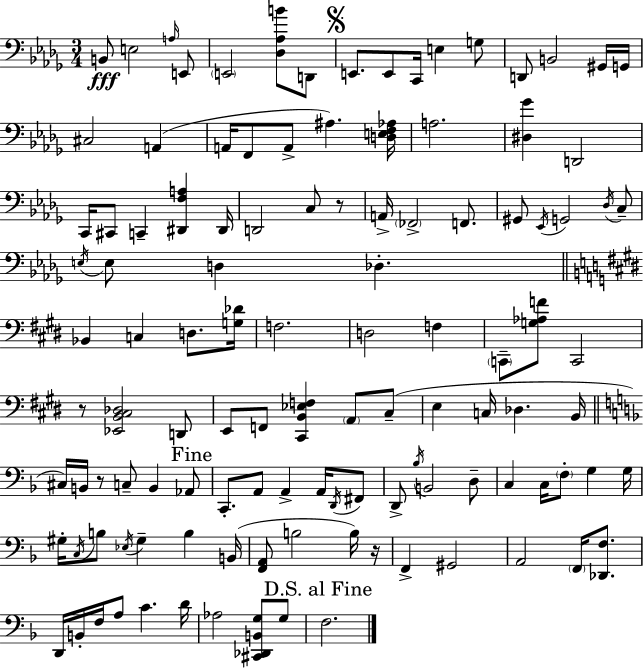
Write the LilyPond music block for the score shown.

{
  \clef bass
  \numericTimeSignature
  \time 3/4
  \key bes \minor
  b,8\fff e2 \grace { a16 } e,8 | \parenthesize e,2 <des aes b'>8 d,8 | \mark \markup { \musicglyph "scripts.segno" } e,8. e,8 c,16 e4 g8 | d,8 b,2 gis,16 g,16 | \break cis2 a,4( | a,16 f,8 a,8-> ais4.) <d e f aes>16 | a2. | <dis ges'>4 d,2 | \break c,16 cis,8 c,4-- <dis, f a>4 dis,16 | d,2 c8 r8 | a,16-> \parenthesize fes,2-> f,8. | gis,8 \acciaccatura { ees,16 } g,2 \acciaccatura { des16 } c8-- | \break \acciaccatura { e16 } e8 d4 des4.-. | \bar "||" \break \key e \major bes,4 c4 d8. <g des'>16 | f2. | d2 f4 | \parenthesize c,8-- <g aes f'>8 c,2 | \break r8 <ees, b, cis des>2 d,8 | e,8 f,8 <cis, b, ees f>4 \parenthesize a,8 cis8--( | e4 c16 des4. b,16 | \bar "||" \break \key f \major cis16) b,16 r8 c8-- b,4 aes,8 | \once \override Score.RehearsalMark.break-visibility = #begin-of-line-invisible \once \override Score.RehearsalMark.self-alignment-X = #RIGHT \mark "Fine" c,8.-. a,8 a,4-> a,16 \acciaccatura { d,16 } fis,8 | d,8-> \acciaccatura { bes16 } b,2 d8-- | c4 c16 \parenthesize f8-. g4 g16 | \break gis16-. \acciaccatura { c16 } b8 \acciaccatura { ees16 } gis4-- b4 b,16( | <f, a,>8 b2 b16) r16 | f,4-> gis,2 | a,2 \parenthesize f,16 <des, f>8. | \break d,16 b,16-. f16 a8 c'4. d'16 | aes2 <cis, des, b, g>8 g8 | f2. | \once \override Score.RehearsalMark.break-visibility = #begin-of-line-invisible \once \override Score.RehearsalMark.self-alignment-X = #RIGHT \mark "D.S. al Fine" \bar "|."
}